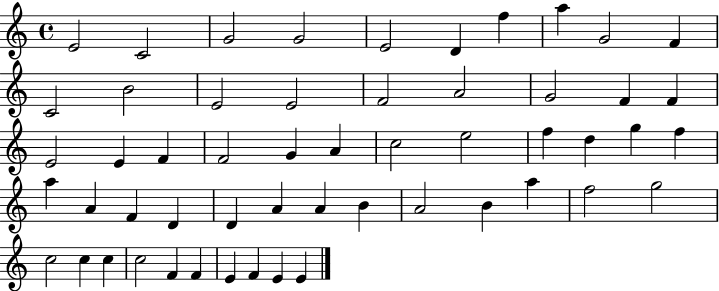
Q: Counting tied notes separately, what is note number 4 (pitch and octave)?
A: G4